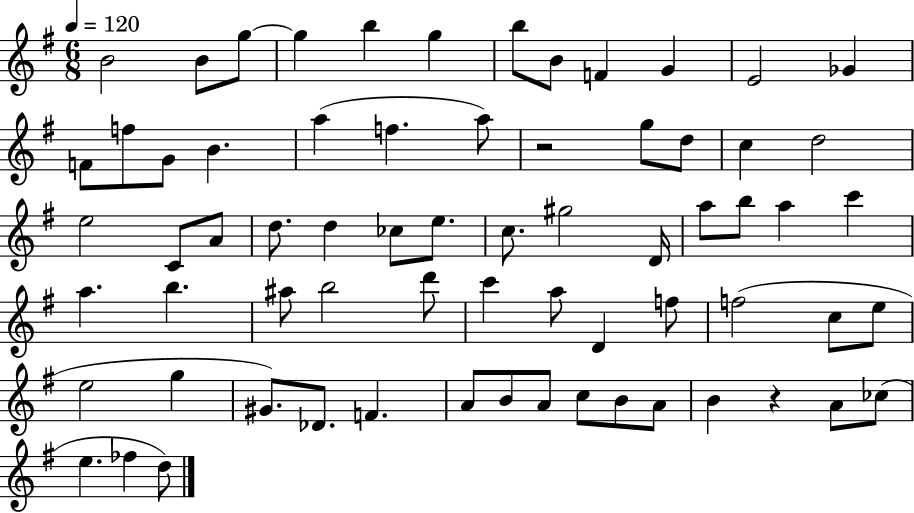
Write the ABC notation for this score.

X:1
T:
M:6/8
L:1/8
Q:1/4=120
K:G
B4 B g- | g2 b2 g2 | b B =F2 G2 | E4 _G2 |
=F =f G B3 | (a2 =f3 a) | z4 g d | c2 d4 |
e4 C A | d3/2 d2 _c e3/2 | c3/2 ^g4 D/2 | a b a2 c'2 |
a3 b3 | ^a b4 d' | c'2 a D2 =f | (=f4 c e |
e4 g2 | ^G3/2) _D3/2 =F3 | A B A c B A | B2 z2 A (_c |
e3 _f2 d) |]